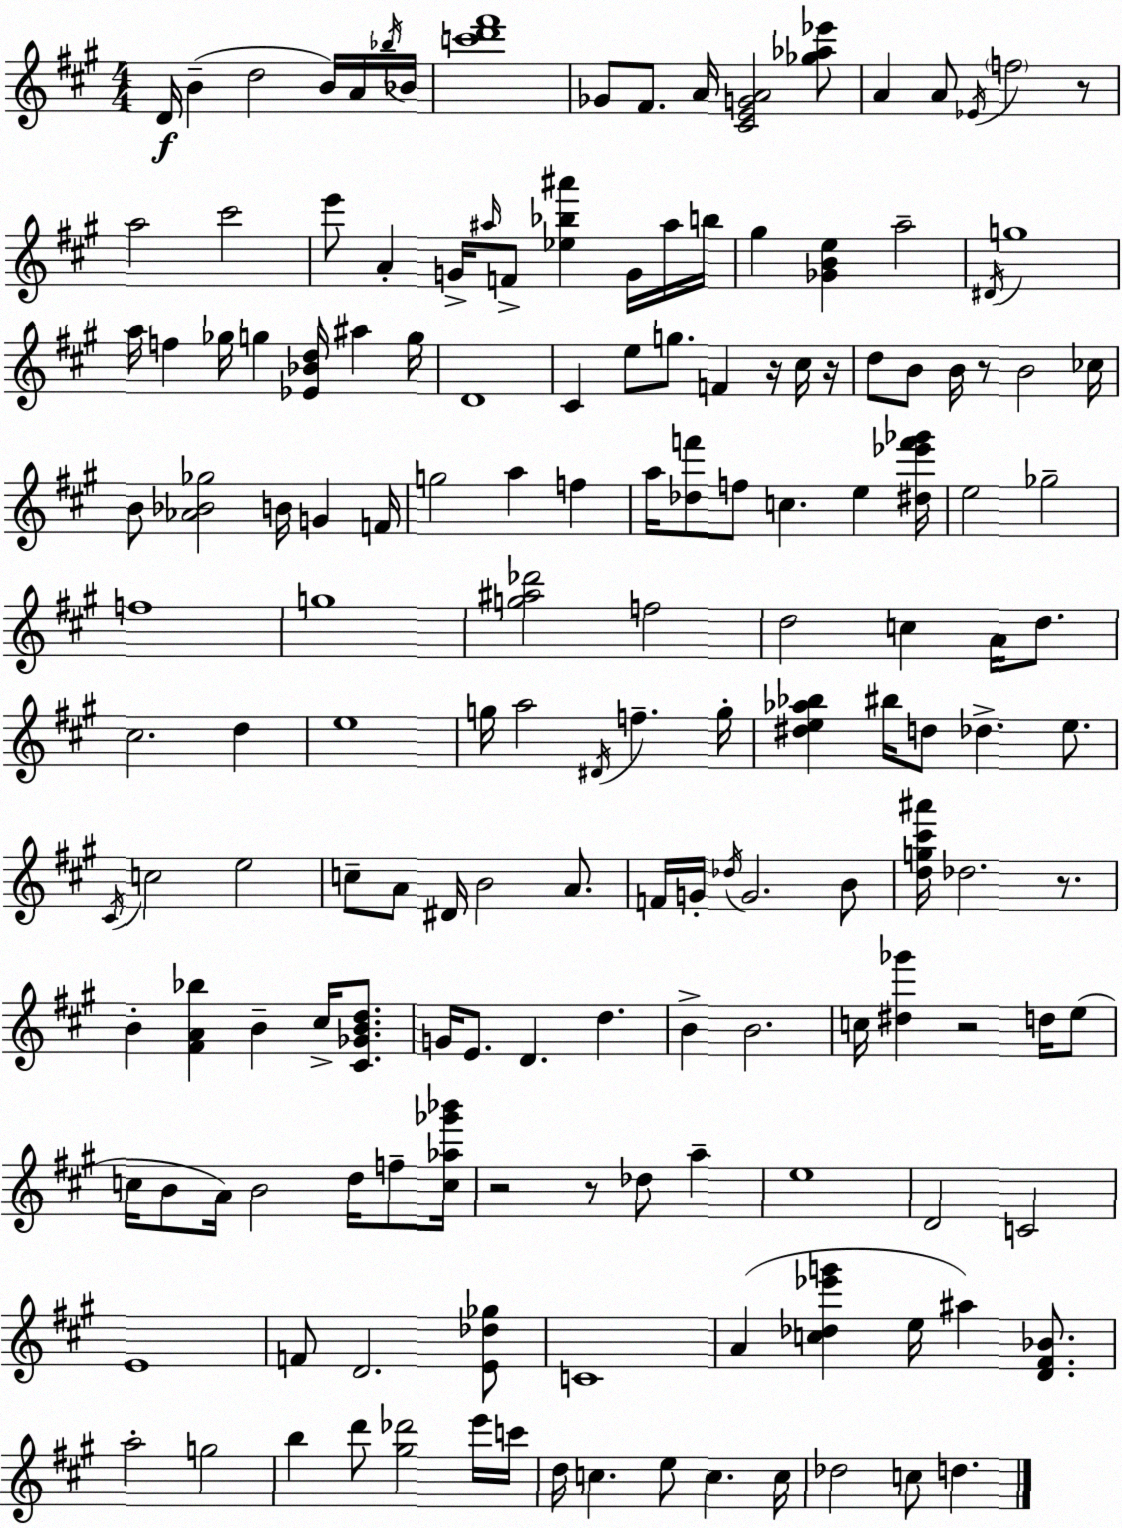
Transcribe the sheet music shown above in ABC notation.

X:1
T:
M:4/4
L:1/8
K:A
!f!D/2 (!tenuto!B2 d4 B/2) A/2 {/_b/2} _B/2 | [=c'd'f']8 | _G F3/2 A/2 [CE=GA]4 [_g_a_e'] | A2 A {/_E/2} =f4 z |
a4 c'4 | e' .A2 !accent!=G/2 {^a/2} !accent!=F [_e_b^a']2 =G/2 ^a/2 =b/2 | g2 [_GBe]2 !tenuto!a4 | {/^D/2} =g8 |
a/2 =f2 _g/2 =g2 [_E_Bd]/2 ^a2 =g/2 | D8 | C2 e =g3/2 =F2 z/2 c/2 z/2 | d B B/2 z B4 _c/2 |
B [_A_B_g]4 =B/2 =G2 =F/2 | =g4 a2 =f2 | a/2 [_d=f'] =f =c3 e2 [^d_e'=f'_g']/2 | e4 !tenuto!_g4 |
=f8 | =g8 | [=g^a_d']4 =f4 | d4 =c2 A/2 d3/2 |
c6 d2 | e8 | =g/2 a4 {/^D/2} !tenuto!=f3 .=g/2 | [^de_a_b]2 ^b/2 =d !accent!_d3 e3/2 |
{/C/2} =c4 e4 | !tenuto!=c A ^D/2 B4 A3/2 | =F/2 .=G/2 {/_d/2} =G6 B | [d=gc'^a']/2 _d6 z3/2 |
.B2 [FA_b]2 !tenuto!=B2 !accent!c/2 [C_G=Bd]3/2 | =G/2 E3/2 D3 d3 | !accent!B2 B6 | =c/2 [^d_g']2 z4 =d/2 (e |
=c/2 B A/2) B4 d/2 !tenuto!=f [=c_a_g'_b']/2 | z4 z _d !tenuto!a2 | e8 | D4 =C4 |
E8 | =F D6 [E_d_g] | =C8 | (A2 [=c_d_e'=g']2 =e/2 ^a2) [=DF_B]3/2 |
.a4 =g4 | b2 d' [g_d']4 e'/2 =c'/2 | d/2 =c3 e =c3 =c/2 | _d4 =c =d3 |]